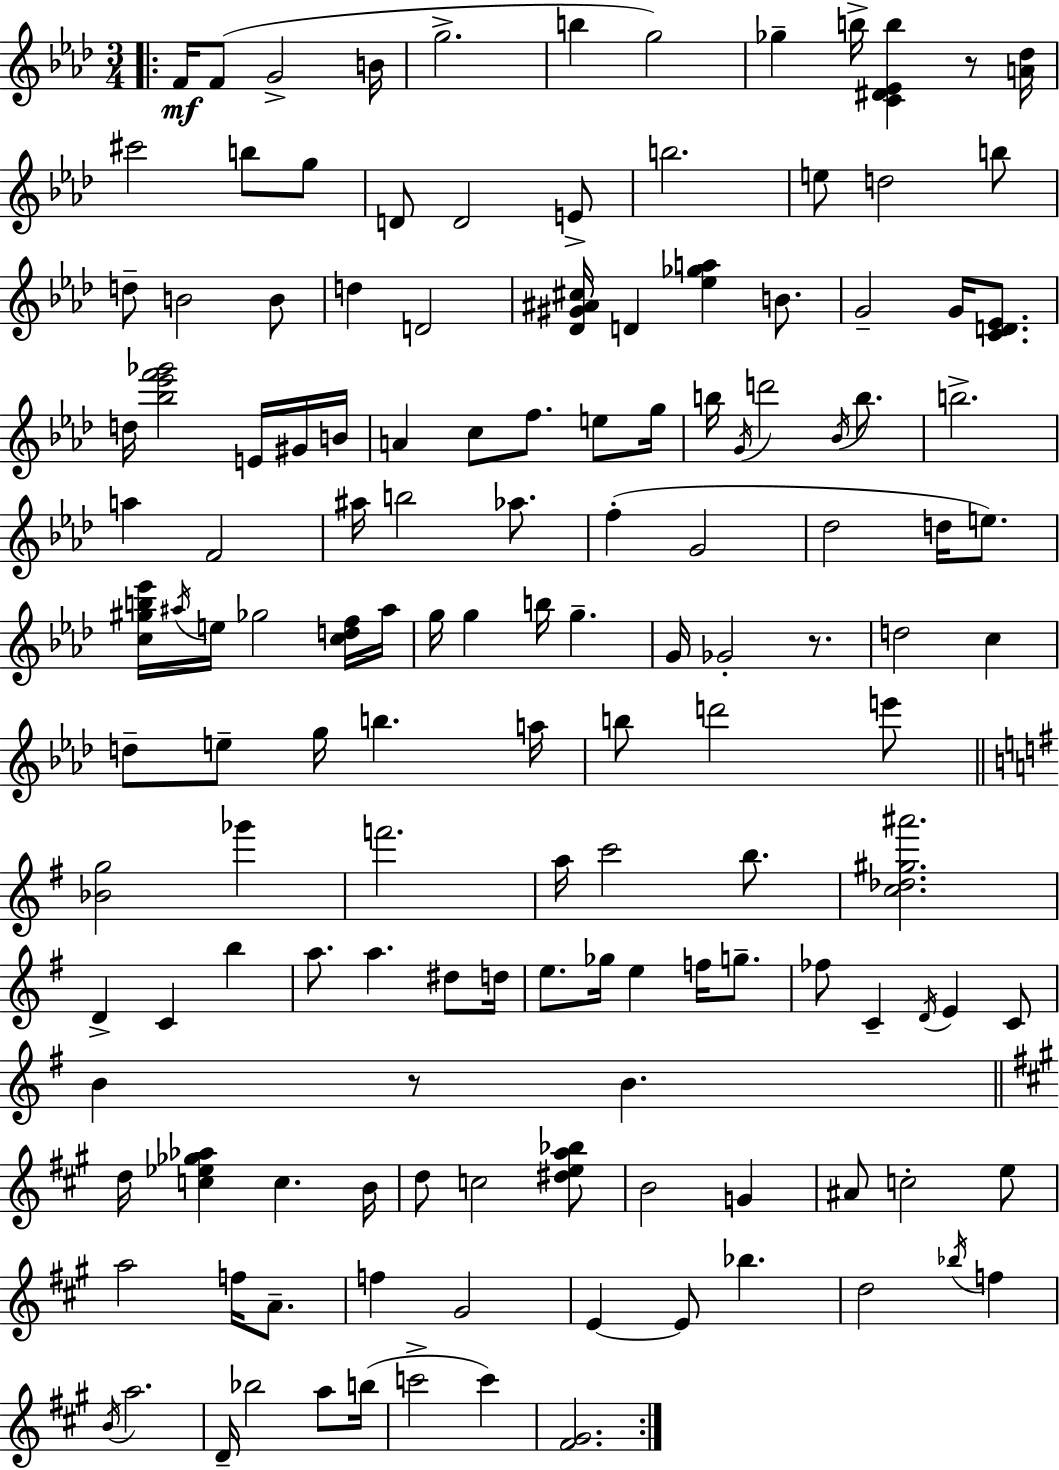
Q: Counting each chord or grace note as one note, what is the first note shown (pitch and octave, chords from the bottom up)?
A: F4